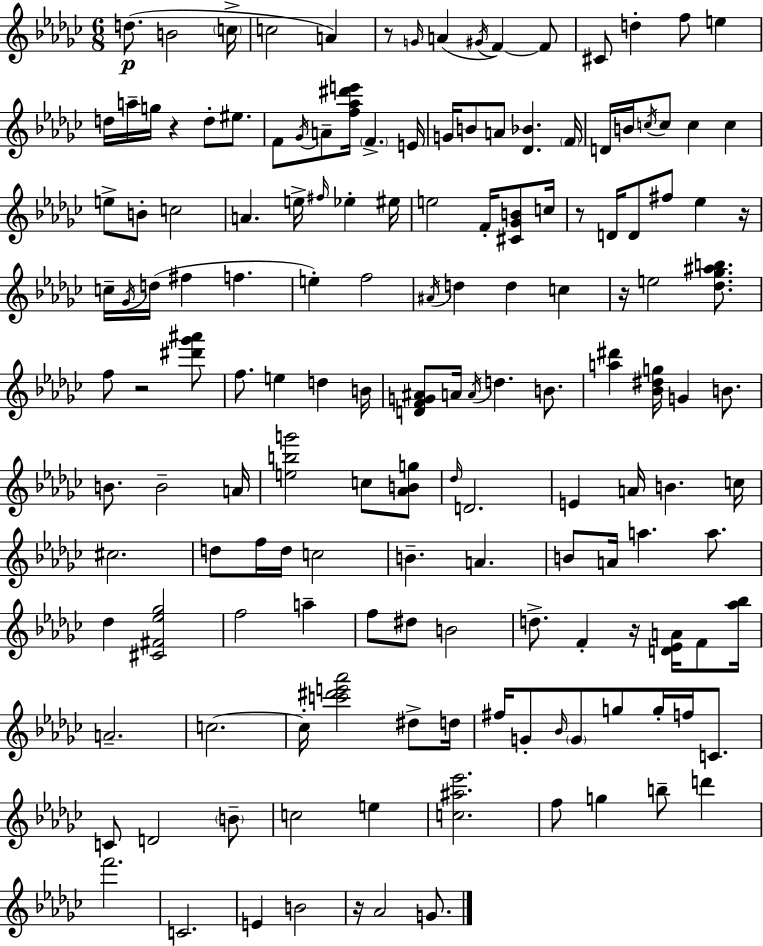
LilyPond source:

{
  \clef treble
  \numericTimeSignature
  \time 6/8
  \key ees \minor
  d''8.(\p b'2 \parenthesize c''16-> | c''2 a'4) | r8 \grace { g'16 } a'4( \acciaccatura { gis'16 } f'4~) f'8 | cis'8 d''4-. f''8 e''4 | \break d''16 a''16-- g''16 r4 d''8-. eis''8. | f'8 \acciaccatura { ges'16 } a'8-- <f'' aes'' dis''' e'''>16 \parenthesize f'4.-> e'16 | g'16 b'8 a'8 <des' bes'>4. \parenthesize f'16 | d'16 b'16 \acciaccatura { c''16 } c''8 c''4 c''4 | \break e''8-> b'8-. c''2 | a'4. e''16-> \grace { fis''16 } ees''4-. eis''16 | e''2 f'16-. <cis' ges' b'>8 c''16 | r8 d'16 d'8 fis''8 ees''4 r16 | \break c''16-- \acciaccatura { ges'16 } d''16( fis''4 f''4. | e''4-.) f''2 | \acciaccatura { ais'16 } d''4 d''4 c''4 | r16 e''2 <des'' ges'' ais'' b''>8. | \break f''8 r2 <dis''' ges''' ais'''>8 | f''8. e''4 d''4 b'16 | <d' f' g' ais'>8 a'16 \acciaccatura { a'16 } d''4. b'8. | <a'' dis'''>4 <bes' dis'' g''>16 g'4 b'8. | \break b'8. b'2-- a'16 | <e'' b'' g'''>2 c''8 <aes' b' g''>8 | \grace { des''16 } d'2. | e'4 a'16 b'4. c''16 | \break cis''2. | d''8 f''16 d''16 c''2 | b'4.-- a'4. | b'8 a'16 a''4. a''8. | \break des''4 <cis' fis' ees'' ges''>2 | f''2 a''4-- | f''8 dis''8 b'2 | d''8.-> f'4-. r16 <d' ees' a'>16 f'8 <aes'' bes''>16 | \break a'2.-- | c''2.~ | c''16-. <c''' dis''' e''' aes'''>2 dis''8-> d''16 | fis''16 g'8-. \grace { bes'16 } \parenthesize g'8 g''8 g''16-. f''16 c'8. | \break c'8 d'2 \parenthesize b'8-- | c''2 e''4 | <c'' ais'' ees'''>2. | f''8 g''4 b''8-- d'''4 | \break f'''2. | c'2. | e'4 b'2 | r16 aes'2 g'8. | \break \bar "|."
}